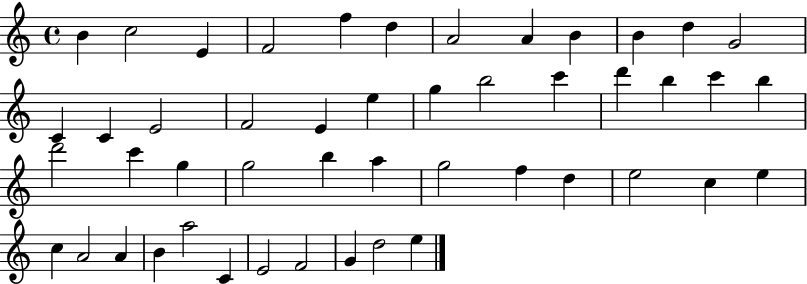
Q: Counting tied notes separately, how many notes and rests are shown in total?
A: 48